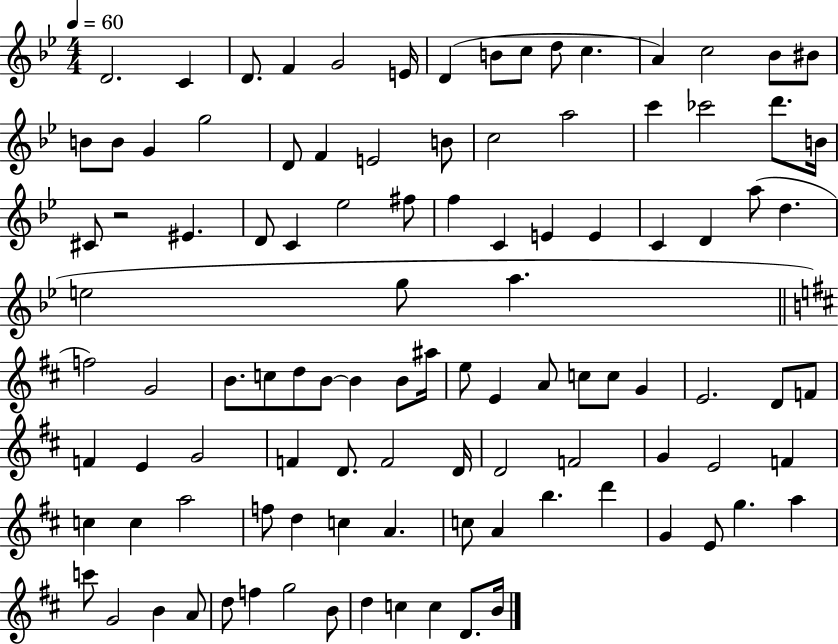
D4/h. C4/q D4/e. F4/q G4/h E4/s D4/q B4/e C5/e D5/e C5/q. A4/q C5/h Bb4/e B#4/e B4/e B4/e G4/q G5/h D4/e F4/q E4/h B4/e C5/h A5/h C6/q Cb6/h D6/e. B4/s C#4/e R/h E#4/q. D4/e C4/q Eb5/h F#5/e F5/q C4/q E4/q E4/q C4/q D4/q A5/e D5/q. E5/h G5/e A5/q. F5/h G4/h B4/e. C5/e D5/e B4/e B4/q B4/e A#5/s E5/e E4/q A4/e C5/e C5/e G4/q E4/h. D4/e F4/e F4/q E4/q G4/h F4/q D4/e. F4/h D4/s D4/h F4/h G4/q E4/h F4/q C5/q C5/q A5/h F5/e D5/q C5/q A4/q. C5/e A4/q B5/q. D6/q G4/q E4/e G5/q. A5/q C6/e G4/h B4/q A4/e D5/e F5/q G5/h B4/e D5/q C5/q C5/q D4/e. B4/s